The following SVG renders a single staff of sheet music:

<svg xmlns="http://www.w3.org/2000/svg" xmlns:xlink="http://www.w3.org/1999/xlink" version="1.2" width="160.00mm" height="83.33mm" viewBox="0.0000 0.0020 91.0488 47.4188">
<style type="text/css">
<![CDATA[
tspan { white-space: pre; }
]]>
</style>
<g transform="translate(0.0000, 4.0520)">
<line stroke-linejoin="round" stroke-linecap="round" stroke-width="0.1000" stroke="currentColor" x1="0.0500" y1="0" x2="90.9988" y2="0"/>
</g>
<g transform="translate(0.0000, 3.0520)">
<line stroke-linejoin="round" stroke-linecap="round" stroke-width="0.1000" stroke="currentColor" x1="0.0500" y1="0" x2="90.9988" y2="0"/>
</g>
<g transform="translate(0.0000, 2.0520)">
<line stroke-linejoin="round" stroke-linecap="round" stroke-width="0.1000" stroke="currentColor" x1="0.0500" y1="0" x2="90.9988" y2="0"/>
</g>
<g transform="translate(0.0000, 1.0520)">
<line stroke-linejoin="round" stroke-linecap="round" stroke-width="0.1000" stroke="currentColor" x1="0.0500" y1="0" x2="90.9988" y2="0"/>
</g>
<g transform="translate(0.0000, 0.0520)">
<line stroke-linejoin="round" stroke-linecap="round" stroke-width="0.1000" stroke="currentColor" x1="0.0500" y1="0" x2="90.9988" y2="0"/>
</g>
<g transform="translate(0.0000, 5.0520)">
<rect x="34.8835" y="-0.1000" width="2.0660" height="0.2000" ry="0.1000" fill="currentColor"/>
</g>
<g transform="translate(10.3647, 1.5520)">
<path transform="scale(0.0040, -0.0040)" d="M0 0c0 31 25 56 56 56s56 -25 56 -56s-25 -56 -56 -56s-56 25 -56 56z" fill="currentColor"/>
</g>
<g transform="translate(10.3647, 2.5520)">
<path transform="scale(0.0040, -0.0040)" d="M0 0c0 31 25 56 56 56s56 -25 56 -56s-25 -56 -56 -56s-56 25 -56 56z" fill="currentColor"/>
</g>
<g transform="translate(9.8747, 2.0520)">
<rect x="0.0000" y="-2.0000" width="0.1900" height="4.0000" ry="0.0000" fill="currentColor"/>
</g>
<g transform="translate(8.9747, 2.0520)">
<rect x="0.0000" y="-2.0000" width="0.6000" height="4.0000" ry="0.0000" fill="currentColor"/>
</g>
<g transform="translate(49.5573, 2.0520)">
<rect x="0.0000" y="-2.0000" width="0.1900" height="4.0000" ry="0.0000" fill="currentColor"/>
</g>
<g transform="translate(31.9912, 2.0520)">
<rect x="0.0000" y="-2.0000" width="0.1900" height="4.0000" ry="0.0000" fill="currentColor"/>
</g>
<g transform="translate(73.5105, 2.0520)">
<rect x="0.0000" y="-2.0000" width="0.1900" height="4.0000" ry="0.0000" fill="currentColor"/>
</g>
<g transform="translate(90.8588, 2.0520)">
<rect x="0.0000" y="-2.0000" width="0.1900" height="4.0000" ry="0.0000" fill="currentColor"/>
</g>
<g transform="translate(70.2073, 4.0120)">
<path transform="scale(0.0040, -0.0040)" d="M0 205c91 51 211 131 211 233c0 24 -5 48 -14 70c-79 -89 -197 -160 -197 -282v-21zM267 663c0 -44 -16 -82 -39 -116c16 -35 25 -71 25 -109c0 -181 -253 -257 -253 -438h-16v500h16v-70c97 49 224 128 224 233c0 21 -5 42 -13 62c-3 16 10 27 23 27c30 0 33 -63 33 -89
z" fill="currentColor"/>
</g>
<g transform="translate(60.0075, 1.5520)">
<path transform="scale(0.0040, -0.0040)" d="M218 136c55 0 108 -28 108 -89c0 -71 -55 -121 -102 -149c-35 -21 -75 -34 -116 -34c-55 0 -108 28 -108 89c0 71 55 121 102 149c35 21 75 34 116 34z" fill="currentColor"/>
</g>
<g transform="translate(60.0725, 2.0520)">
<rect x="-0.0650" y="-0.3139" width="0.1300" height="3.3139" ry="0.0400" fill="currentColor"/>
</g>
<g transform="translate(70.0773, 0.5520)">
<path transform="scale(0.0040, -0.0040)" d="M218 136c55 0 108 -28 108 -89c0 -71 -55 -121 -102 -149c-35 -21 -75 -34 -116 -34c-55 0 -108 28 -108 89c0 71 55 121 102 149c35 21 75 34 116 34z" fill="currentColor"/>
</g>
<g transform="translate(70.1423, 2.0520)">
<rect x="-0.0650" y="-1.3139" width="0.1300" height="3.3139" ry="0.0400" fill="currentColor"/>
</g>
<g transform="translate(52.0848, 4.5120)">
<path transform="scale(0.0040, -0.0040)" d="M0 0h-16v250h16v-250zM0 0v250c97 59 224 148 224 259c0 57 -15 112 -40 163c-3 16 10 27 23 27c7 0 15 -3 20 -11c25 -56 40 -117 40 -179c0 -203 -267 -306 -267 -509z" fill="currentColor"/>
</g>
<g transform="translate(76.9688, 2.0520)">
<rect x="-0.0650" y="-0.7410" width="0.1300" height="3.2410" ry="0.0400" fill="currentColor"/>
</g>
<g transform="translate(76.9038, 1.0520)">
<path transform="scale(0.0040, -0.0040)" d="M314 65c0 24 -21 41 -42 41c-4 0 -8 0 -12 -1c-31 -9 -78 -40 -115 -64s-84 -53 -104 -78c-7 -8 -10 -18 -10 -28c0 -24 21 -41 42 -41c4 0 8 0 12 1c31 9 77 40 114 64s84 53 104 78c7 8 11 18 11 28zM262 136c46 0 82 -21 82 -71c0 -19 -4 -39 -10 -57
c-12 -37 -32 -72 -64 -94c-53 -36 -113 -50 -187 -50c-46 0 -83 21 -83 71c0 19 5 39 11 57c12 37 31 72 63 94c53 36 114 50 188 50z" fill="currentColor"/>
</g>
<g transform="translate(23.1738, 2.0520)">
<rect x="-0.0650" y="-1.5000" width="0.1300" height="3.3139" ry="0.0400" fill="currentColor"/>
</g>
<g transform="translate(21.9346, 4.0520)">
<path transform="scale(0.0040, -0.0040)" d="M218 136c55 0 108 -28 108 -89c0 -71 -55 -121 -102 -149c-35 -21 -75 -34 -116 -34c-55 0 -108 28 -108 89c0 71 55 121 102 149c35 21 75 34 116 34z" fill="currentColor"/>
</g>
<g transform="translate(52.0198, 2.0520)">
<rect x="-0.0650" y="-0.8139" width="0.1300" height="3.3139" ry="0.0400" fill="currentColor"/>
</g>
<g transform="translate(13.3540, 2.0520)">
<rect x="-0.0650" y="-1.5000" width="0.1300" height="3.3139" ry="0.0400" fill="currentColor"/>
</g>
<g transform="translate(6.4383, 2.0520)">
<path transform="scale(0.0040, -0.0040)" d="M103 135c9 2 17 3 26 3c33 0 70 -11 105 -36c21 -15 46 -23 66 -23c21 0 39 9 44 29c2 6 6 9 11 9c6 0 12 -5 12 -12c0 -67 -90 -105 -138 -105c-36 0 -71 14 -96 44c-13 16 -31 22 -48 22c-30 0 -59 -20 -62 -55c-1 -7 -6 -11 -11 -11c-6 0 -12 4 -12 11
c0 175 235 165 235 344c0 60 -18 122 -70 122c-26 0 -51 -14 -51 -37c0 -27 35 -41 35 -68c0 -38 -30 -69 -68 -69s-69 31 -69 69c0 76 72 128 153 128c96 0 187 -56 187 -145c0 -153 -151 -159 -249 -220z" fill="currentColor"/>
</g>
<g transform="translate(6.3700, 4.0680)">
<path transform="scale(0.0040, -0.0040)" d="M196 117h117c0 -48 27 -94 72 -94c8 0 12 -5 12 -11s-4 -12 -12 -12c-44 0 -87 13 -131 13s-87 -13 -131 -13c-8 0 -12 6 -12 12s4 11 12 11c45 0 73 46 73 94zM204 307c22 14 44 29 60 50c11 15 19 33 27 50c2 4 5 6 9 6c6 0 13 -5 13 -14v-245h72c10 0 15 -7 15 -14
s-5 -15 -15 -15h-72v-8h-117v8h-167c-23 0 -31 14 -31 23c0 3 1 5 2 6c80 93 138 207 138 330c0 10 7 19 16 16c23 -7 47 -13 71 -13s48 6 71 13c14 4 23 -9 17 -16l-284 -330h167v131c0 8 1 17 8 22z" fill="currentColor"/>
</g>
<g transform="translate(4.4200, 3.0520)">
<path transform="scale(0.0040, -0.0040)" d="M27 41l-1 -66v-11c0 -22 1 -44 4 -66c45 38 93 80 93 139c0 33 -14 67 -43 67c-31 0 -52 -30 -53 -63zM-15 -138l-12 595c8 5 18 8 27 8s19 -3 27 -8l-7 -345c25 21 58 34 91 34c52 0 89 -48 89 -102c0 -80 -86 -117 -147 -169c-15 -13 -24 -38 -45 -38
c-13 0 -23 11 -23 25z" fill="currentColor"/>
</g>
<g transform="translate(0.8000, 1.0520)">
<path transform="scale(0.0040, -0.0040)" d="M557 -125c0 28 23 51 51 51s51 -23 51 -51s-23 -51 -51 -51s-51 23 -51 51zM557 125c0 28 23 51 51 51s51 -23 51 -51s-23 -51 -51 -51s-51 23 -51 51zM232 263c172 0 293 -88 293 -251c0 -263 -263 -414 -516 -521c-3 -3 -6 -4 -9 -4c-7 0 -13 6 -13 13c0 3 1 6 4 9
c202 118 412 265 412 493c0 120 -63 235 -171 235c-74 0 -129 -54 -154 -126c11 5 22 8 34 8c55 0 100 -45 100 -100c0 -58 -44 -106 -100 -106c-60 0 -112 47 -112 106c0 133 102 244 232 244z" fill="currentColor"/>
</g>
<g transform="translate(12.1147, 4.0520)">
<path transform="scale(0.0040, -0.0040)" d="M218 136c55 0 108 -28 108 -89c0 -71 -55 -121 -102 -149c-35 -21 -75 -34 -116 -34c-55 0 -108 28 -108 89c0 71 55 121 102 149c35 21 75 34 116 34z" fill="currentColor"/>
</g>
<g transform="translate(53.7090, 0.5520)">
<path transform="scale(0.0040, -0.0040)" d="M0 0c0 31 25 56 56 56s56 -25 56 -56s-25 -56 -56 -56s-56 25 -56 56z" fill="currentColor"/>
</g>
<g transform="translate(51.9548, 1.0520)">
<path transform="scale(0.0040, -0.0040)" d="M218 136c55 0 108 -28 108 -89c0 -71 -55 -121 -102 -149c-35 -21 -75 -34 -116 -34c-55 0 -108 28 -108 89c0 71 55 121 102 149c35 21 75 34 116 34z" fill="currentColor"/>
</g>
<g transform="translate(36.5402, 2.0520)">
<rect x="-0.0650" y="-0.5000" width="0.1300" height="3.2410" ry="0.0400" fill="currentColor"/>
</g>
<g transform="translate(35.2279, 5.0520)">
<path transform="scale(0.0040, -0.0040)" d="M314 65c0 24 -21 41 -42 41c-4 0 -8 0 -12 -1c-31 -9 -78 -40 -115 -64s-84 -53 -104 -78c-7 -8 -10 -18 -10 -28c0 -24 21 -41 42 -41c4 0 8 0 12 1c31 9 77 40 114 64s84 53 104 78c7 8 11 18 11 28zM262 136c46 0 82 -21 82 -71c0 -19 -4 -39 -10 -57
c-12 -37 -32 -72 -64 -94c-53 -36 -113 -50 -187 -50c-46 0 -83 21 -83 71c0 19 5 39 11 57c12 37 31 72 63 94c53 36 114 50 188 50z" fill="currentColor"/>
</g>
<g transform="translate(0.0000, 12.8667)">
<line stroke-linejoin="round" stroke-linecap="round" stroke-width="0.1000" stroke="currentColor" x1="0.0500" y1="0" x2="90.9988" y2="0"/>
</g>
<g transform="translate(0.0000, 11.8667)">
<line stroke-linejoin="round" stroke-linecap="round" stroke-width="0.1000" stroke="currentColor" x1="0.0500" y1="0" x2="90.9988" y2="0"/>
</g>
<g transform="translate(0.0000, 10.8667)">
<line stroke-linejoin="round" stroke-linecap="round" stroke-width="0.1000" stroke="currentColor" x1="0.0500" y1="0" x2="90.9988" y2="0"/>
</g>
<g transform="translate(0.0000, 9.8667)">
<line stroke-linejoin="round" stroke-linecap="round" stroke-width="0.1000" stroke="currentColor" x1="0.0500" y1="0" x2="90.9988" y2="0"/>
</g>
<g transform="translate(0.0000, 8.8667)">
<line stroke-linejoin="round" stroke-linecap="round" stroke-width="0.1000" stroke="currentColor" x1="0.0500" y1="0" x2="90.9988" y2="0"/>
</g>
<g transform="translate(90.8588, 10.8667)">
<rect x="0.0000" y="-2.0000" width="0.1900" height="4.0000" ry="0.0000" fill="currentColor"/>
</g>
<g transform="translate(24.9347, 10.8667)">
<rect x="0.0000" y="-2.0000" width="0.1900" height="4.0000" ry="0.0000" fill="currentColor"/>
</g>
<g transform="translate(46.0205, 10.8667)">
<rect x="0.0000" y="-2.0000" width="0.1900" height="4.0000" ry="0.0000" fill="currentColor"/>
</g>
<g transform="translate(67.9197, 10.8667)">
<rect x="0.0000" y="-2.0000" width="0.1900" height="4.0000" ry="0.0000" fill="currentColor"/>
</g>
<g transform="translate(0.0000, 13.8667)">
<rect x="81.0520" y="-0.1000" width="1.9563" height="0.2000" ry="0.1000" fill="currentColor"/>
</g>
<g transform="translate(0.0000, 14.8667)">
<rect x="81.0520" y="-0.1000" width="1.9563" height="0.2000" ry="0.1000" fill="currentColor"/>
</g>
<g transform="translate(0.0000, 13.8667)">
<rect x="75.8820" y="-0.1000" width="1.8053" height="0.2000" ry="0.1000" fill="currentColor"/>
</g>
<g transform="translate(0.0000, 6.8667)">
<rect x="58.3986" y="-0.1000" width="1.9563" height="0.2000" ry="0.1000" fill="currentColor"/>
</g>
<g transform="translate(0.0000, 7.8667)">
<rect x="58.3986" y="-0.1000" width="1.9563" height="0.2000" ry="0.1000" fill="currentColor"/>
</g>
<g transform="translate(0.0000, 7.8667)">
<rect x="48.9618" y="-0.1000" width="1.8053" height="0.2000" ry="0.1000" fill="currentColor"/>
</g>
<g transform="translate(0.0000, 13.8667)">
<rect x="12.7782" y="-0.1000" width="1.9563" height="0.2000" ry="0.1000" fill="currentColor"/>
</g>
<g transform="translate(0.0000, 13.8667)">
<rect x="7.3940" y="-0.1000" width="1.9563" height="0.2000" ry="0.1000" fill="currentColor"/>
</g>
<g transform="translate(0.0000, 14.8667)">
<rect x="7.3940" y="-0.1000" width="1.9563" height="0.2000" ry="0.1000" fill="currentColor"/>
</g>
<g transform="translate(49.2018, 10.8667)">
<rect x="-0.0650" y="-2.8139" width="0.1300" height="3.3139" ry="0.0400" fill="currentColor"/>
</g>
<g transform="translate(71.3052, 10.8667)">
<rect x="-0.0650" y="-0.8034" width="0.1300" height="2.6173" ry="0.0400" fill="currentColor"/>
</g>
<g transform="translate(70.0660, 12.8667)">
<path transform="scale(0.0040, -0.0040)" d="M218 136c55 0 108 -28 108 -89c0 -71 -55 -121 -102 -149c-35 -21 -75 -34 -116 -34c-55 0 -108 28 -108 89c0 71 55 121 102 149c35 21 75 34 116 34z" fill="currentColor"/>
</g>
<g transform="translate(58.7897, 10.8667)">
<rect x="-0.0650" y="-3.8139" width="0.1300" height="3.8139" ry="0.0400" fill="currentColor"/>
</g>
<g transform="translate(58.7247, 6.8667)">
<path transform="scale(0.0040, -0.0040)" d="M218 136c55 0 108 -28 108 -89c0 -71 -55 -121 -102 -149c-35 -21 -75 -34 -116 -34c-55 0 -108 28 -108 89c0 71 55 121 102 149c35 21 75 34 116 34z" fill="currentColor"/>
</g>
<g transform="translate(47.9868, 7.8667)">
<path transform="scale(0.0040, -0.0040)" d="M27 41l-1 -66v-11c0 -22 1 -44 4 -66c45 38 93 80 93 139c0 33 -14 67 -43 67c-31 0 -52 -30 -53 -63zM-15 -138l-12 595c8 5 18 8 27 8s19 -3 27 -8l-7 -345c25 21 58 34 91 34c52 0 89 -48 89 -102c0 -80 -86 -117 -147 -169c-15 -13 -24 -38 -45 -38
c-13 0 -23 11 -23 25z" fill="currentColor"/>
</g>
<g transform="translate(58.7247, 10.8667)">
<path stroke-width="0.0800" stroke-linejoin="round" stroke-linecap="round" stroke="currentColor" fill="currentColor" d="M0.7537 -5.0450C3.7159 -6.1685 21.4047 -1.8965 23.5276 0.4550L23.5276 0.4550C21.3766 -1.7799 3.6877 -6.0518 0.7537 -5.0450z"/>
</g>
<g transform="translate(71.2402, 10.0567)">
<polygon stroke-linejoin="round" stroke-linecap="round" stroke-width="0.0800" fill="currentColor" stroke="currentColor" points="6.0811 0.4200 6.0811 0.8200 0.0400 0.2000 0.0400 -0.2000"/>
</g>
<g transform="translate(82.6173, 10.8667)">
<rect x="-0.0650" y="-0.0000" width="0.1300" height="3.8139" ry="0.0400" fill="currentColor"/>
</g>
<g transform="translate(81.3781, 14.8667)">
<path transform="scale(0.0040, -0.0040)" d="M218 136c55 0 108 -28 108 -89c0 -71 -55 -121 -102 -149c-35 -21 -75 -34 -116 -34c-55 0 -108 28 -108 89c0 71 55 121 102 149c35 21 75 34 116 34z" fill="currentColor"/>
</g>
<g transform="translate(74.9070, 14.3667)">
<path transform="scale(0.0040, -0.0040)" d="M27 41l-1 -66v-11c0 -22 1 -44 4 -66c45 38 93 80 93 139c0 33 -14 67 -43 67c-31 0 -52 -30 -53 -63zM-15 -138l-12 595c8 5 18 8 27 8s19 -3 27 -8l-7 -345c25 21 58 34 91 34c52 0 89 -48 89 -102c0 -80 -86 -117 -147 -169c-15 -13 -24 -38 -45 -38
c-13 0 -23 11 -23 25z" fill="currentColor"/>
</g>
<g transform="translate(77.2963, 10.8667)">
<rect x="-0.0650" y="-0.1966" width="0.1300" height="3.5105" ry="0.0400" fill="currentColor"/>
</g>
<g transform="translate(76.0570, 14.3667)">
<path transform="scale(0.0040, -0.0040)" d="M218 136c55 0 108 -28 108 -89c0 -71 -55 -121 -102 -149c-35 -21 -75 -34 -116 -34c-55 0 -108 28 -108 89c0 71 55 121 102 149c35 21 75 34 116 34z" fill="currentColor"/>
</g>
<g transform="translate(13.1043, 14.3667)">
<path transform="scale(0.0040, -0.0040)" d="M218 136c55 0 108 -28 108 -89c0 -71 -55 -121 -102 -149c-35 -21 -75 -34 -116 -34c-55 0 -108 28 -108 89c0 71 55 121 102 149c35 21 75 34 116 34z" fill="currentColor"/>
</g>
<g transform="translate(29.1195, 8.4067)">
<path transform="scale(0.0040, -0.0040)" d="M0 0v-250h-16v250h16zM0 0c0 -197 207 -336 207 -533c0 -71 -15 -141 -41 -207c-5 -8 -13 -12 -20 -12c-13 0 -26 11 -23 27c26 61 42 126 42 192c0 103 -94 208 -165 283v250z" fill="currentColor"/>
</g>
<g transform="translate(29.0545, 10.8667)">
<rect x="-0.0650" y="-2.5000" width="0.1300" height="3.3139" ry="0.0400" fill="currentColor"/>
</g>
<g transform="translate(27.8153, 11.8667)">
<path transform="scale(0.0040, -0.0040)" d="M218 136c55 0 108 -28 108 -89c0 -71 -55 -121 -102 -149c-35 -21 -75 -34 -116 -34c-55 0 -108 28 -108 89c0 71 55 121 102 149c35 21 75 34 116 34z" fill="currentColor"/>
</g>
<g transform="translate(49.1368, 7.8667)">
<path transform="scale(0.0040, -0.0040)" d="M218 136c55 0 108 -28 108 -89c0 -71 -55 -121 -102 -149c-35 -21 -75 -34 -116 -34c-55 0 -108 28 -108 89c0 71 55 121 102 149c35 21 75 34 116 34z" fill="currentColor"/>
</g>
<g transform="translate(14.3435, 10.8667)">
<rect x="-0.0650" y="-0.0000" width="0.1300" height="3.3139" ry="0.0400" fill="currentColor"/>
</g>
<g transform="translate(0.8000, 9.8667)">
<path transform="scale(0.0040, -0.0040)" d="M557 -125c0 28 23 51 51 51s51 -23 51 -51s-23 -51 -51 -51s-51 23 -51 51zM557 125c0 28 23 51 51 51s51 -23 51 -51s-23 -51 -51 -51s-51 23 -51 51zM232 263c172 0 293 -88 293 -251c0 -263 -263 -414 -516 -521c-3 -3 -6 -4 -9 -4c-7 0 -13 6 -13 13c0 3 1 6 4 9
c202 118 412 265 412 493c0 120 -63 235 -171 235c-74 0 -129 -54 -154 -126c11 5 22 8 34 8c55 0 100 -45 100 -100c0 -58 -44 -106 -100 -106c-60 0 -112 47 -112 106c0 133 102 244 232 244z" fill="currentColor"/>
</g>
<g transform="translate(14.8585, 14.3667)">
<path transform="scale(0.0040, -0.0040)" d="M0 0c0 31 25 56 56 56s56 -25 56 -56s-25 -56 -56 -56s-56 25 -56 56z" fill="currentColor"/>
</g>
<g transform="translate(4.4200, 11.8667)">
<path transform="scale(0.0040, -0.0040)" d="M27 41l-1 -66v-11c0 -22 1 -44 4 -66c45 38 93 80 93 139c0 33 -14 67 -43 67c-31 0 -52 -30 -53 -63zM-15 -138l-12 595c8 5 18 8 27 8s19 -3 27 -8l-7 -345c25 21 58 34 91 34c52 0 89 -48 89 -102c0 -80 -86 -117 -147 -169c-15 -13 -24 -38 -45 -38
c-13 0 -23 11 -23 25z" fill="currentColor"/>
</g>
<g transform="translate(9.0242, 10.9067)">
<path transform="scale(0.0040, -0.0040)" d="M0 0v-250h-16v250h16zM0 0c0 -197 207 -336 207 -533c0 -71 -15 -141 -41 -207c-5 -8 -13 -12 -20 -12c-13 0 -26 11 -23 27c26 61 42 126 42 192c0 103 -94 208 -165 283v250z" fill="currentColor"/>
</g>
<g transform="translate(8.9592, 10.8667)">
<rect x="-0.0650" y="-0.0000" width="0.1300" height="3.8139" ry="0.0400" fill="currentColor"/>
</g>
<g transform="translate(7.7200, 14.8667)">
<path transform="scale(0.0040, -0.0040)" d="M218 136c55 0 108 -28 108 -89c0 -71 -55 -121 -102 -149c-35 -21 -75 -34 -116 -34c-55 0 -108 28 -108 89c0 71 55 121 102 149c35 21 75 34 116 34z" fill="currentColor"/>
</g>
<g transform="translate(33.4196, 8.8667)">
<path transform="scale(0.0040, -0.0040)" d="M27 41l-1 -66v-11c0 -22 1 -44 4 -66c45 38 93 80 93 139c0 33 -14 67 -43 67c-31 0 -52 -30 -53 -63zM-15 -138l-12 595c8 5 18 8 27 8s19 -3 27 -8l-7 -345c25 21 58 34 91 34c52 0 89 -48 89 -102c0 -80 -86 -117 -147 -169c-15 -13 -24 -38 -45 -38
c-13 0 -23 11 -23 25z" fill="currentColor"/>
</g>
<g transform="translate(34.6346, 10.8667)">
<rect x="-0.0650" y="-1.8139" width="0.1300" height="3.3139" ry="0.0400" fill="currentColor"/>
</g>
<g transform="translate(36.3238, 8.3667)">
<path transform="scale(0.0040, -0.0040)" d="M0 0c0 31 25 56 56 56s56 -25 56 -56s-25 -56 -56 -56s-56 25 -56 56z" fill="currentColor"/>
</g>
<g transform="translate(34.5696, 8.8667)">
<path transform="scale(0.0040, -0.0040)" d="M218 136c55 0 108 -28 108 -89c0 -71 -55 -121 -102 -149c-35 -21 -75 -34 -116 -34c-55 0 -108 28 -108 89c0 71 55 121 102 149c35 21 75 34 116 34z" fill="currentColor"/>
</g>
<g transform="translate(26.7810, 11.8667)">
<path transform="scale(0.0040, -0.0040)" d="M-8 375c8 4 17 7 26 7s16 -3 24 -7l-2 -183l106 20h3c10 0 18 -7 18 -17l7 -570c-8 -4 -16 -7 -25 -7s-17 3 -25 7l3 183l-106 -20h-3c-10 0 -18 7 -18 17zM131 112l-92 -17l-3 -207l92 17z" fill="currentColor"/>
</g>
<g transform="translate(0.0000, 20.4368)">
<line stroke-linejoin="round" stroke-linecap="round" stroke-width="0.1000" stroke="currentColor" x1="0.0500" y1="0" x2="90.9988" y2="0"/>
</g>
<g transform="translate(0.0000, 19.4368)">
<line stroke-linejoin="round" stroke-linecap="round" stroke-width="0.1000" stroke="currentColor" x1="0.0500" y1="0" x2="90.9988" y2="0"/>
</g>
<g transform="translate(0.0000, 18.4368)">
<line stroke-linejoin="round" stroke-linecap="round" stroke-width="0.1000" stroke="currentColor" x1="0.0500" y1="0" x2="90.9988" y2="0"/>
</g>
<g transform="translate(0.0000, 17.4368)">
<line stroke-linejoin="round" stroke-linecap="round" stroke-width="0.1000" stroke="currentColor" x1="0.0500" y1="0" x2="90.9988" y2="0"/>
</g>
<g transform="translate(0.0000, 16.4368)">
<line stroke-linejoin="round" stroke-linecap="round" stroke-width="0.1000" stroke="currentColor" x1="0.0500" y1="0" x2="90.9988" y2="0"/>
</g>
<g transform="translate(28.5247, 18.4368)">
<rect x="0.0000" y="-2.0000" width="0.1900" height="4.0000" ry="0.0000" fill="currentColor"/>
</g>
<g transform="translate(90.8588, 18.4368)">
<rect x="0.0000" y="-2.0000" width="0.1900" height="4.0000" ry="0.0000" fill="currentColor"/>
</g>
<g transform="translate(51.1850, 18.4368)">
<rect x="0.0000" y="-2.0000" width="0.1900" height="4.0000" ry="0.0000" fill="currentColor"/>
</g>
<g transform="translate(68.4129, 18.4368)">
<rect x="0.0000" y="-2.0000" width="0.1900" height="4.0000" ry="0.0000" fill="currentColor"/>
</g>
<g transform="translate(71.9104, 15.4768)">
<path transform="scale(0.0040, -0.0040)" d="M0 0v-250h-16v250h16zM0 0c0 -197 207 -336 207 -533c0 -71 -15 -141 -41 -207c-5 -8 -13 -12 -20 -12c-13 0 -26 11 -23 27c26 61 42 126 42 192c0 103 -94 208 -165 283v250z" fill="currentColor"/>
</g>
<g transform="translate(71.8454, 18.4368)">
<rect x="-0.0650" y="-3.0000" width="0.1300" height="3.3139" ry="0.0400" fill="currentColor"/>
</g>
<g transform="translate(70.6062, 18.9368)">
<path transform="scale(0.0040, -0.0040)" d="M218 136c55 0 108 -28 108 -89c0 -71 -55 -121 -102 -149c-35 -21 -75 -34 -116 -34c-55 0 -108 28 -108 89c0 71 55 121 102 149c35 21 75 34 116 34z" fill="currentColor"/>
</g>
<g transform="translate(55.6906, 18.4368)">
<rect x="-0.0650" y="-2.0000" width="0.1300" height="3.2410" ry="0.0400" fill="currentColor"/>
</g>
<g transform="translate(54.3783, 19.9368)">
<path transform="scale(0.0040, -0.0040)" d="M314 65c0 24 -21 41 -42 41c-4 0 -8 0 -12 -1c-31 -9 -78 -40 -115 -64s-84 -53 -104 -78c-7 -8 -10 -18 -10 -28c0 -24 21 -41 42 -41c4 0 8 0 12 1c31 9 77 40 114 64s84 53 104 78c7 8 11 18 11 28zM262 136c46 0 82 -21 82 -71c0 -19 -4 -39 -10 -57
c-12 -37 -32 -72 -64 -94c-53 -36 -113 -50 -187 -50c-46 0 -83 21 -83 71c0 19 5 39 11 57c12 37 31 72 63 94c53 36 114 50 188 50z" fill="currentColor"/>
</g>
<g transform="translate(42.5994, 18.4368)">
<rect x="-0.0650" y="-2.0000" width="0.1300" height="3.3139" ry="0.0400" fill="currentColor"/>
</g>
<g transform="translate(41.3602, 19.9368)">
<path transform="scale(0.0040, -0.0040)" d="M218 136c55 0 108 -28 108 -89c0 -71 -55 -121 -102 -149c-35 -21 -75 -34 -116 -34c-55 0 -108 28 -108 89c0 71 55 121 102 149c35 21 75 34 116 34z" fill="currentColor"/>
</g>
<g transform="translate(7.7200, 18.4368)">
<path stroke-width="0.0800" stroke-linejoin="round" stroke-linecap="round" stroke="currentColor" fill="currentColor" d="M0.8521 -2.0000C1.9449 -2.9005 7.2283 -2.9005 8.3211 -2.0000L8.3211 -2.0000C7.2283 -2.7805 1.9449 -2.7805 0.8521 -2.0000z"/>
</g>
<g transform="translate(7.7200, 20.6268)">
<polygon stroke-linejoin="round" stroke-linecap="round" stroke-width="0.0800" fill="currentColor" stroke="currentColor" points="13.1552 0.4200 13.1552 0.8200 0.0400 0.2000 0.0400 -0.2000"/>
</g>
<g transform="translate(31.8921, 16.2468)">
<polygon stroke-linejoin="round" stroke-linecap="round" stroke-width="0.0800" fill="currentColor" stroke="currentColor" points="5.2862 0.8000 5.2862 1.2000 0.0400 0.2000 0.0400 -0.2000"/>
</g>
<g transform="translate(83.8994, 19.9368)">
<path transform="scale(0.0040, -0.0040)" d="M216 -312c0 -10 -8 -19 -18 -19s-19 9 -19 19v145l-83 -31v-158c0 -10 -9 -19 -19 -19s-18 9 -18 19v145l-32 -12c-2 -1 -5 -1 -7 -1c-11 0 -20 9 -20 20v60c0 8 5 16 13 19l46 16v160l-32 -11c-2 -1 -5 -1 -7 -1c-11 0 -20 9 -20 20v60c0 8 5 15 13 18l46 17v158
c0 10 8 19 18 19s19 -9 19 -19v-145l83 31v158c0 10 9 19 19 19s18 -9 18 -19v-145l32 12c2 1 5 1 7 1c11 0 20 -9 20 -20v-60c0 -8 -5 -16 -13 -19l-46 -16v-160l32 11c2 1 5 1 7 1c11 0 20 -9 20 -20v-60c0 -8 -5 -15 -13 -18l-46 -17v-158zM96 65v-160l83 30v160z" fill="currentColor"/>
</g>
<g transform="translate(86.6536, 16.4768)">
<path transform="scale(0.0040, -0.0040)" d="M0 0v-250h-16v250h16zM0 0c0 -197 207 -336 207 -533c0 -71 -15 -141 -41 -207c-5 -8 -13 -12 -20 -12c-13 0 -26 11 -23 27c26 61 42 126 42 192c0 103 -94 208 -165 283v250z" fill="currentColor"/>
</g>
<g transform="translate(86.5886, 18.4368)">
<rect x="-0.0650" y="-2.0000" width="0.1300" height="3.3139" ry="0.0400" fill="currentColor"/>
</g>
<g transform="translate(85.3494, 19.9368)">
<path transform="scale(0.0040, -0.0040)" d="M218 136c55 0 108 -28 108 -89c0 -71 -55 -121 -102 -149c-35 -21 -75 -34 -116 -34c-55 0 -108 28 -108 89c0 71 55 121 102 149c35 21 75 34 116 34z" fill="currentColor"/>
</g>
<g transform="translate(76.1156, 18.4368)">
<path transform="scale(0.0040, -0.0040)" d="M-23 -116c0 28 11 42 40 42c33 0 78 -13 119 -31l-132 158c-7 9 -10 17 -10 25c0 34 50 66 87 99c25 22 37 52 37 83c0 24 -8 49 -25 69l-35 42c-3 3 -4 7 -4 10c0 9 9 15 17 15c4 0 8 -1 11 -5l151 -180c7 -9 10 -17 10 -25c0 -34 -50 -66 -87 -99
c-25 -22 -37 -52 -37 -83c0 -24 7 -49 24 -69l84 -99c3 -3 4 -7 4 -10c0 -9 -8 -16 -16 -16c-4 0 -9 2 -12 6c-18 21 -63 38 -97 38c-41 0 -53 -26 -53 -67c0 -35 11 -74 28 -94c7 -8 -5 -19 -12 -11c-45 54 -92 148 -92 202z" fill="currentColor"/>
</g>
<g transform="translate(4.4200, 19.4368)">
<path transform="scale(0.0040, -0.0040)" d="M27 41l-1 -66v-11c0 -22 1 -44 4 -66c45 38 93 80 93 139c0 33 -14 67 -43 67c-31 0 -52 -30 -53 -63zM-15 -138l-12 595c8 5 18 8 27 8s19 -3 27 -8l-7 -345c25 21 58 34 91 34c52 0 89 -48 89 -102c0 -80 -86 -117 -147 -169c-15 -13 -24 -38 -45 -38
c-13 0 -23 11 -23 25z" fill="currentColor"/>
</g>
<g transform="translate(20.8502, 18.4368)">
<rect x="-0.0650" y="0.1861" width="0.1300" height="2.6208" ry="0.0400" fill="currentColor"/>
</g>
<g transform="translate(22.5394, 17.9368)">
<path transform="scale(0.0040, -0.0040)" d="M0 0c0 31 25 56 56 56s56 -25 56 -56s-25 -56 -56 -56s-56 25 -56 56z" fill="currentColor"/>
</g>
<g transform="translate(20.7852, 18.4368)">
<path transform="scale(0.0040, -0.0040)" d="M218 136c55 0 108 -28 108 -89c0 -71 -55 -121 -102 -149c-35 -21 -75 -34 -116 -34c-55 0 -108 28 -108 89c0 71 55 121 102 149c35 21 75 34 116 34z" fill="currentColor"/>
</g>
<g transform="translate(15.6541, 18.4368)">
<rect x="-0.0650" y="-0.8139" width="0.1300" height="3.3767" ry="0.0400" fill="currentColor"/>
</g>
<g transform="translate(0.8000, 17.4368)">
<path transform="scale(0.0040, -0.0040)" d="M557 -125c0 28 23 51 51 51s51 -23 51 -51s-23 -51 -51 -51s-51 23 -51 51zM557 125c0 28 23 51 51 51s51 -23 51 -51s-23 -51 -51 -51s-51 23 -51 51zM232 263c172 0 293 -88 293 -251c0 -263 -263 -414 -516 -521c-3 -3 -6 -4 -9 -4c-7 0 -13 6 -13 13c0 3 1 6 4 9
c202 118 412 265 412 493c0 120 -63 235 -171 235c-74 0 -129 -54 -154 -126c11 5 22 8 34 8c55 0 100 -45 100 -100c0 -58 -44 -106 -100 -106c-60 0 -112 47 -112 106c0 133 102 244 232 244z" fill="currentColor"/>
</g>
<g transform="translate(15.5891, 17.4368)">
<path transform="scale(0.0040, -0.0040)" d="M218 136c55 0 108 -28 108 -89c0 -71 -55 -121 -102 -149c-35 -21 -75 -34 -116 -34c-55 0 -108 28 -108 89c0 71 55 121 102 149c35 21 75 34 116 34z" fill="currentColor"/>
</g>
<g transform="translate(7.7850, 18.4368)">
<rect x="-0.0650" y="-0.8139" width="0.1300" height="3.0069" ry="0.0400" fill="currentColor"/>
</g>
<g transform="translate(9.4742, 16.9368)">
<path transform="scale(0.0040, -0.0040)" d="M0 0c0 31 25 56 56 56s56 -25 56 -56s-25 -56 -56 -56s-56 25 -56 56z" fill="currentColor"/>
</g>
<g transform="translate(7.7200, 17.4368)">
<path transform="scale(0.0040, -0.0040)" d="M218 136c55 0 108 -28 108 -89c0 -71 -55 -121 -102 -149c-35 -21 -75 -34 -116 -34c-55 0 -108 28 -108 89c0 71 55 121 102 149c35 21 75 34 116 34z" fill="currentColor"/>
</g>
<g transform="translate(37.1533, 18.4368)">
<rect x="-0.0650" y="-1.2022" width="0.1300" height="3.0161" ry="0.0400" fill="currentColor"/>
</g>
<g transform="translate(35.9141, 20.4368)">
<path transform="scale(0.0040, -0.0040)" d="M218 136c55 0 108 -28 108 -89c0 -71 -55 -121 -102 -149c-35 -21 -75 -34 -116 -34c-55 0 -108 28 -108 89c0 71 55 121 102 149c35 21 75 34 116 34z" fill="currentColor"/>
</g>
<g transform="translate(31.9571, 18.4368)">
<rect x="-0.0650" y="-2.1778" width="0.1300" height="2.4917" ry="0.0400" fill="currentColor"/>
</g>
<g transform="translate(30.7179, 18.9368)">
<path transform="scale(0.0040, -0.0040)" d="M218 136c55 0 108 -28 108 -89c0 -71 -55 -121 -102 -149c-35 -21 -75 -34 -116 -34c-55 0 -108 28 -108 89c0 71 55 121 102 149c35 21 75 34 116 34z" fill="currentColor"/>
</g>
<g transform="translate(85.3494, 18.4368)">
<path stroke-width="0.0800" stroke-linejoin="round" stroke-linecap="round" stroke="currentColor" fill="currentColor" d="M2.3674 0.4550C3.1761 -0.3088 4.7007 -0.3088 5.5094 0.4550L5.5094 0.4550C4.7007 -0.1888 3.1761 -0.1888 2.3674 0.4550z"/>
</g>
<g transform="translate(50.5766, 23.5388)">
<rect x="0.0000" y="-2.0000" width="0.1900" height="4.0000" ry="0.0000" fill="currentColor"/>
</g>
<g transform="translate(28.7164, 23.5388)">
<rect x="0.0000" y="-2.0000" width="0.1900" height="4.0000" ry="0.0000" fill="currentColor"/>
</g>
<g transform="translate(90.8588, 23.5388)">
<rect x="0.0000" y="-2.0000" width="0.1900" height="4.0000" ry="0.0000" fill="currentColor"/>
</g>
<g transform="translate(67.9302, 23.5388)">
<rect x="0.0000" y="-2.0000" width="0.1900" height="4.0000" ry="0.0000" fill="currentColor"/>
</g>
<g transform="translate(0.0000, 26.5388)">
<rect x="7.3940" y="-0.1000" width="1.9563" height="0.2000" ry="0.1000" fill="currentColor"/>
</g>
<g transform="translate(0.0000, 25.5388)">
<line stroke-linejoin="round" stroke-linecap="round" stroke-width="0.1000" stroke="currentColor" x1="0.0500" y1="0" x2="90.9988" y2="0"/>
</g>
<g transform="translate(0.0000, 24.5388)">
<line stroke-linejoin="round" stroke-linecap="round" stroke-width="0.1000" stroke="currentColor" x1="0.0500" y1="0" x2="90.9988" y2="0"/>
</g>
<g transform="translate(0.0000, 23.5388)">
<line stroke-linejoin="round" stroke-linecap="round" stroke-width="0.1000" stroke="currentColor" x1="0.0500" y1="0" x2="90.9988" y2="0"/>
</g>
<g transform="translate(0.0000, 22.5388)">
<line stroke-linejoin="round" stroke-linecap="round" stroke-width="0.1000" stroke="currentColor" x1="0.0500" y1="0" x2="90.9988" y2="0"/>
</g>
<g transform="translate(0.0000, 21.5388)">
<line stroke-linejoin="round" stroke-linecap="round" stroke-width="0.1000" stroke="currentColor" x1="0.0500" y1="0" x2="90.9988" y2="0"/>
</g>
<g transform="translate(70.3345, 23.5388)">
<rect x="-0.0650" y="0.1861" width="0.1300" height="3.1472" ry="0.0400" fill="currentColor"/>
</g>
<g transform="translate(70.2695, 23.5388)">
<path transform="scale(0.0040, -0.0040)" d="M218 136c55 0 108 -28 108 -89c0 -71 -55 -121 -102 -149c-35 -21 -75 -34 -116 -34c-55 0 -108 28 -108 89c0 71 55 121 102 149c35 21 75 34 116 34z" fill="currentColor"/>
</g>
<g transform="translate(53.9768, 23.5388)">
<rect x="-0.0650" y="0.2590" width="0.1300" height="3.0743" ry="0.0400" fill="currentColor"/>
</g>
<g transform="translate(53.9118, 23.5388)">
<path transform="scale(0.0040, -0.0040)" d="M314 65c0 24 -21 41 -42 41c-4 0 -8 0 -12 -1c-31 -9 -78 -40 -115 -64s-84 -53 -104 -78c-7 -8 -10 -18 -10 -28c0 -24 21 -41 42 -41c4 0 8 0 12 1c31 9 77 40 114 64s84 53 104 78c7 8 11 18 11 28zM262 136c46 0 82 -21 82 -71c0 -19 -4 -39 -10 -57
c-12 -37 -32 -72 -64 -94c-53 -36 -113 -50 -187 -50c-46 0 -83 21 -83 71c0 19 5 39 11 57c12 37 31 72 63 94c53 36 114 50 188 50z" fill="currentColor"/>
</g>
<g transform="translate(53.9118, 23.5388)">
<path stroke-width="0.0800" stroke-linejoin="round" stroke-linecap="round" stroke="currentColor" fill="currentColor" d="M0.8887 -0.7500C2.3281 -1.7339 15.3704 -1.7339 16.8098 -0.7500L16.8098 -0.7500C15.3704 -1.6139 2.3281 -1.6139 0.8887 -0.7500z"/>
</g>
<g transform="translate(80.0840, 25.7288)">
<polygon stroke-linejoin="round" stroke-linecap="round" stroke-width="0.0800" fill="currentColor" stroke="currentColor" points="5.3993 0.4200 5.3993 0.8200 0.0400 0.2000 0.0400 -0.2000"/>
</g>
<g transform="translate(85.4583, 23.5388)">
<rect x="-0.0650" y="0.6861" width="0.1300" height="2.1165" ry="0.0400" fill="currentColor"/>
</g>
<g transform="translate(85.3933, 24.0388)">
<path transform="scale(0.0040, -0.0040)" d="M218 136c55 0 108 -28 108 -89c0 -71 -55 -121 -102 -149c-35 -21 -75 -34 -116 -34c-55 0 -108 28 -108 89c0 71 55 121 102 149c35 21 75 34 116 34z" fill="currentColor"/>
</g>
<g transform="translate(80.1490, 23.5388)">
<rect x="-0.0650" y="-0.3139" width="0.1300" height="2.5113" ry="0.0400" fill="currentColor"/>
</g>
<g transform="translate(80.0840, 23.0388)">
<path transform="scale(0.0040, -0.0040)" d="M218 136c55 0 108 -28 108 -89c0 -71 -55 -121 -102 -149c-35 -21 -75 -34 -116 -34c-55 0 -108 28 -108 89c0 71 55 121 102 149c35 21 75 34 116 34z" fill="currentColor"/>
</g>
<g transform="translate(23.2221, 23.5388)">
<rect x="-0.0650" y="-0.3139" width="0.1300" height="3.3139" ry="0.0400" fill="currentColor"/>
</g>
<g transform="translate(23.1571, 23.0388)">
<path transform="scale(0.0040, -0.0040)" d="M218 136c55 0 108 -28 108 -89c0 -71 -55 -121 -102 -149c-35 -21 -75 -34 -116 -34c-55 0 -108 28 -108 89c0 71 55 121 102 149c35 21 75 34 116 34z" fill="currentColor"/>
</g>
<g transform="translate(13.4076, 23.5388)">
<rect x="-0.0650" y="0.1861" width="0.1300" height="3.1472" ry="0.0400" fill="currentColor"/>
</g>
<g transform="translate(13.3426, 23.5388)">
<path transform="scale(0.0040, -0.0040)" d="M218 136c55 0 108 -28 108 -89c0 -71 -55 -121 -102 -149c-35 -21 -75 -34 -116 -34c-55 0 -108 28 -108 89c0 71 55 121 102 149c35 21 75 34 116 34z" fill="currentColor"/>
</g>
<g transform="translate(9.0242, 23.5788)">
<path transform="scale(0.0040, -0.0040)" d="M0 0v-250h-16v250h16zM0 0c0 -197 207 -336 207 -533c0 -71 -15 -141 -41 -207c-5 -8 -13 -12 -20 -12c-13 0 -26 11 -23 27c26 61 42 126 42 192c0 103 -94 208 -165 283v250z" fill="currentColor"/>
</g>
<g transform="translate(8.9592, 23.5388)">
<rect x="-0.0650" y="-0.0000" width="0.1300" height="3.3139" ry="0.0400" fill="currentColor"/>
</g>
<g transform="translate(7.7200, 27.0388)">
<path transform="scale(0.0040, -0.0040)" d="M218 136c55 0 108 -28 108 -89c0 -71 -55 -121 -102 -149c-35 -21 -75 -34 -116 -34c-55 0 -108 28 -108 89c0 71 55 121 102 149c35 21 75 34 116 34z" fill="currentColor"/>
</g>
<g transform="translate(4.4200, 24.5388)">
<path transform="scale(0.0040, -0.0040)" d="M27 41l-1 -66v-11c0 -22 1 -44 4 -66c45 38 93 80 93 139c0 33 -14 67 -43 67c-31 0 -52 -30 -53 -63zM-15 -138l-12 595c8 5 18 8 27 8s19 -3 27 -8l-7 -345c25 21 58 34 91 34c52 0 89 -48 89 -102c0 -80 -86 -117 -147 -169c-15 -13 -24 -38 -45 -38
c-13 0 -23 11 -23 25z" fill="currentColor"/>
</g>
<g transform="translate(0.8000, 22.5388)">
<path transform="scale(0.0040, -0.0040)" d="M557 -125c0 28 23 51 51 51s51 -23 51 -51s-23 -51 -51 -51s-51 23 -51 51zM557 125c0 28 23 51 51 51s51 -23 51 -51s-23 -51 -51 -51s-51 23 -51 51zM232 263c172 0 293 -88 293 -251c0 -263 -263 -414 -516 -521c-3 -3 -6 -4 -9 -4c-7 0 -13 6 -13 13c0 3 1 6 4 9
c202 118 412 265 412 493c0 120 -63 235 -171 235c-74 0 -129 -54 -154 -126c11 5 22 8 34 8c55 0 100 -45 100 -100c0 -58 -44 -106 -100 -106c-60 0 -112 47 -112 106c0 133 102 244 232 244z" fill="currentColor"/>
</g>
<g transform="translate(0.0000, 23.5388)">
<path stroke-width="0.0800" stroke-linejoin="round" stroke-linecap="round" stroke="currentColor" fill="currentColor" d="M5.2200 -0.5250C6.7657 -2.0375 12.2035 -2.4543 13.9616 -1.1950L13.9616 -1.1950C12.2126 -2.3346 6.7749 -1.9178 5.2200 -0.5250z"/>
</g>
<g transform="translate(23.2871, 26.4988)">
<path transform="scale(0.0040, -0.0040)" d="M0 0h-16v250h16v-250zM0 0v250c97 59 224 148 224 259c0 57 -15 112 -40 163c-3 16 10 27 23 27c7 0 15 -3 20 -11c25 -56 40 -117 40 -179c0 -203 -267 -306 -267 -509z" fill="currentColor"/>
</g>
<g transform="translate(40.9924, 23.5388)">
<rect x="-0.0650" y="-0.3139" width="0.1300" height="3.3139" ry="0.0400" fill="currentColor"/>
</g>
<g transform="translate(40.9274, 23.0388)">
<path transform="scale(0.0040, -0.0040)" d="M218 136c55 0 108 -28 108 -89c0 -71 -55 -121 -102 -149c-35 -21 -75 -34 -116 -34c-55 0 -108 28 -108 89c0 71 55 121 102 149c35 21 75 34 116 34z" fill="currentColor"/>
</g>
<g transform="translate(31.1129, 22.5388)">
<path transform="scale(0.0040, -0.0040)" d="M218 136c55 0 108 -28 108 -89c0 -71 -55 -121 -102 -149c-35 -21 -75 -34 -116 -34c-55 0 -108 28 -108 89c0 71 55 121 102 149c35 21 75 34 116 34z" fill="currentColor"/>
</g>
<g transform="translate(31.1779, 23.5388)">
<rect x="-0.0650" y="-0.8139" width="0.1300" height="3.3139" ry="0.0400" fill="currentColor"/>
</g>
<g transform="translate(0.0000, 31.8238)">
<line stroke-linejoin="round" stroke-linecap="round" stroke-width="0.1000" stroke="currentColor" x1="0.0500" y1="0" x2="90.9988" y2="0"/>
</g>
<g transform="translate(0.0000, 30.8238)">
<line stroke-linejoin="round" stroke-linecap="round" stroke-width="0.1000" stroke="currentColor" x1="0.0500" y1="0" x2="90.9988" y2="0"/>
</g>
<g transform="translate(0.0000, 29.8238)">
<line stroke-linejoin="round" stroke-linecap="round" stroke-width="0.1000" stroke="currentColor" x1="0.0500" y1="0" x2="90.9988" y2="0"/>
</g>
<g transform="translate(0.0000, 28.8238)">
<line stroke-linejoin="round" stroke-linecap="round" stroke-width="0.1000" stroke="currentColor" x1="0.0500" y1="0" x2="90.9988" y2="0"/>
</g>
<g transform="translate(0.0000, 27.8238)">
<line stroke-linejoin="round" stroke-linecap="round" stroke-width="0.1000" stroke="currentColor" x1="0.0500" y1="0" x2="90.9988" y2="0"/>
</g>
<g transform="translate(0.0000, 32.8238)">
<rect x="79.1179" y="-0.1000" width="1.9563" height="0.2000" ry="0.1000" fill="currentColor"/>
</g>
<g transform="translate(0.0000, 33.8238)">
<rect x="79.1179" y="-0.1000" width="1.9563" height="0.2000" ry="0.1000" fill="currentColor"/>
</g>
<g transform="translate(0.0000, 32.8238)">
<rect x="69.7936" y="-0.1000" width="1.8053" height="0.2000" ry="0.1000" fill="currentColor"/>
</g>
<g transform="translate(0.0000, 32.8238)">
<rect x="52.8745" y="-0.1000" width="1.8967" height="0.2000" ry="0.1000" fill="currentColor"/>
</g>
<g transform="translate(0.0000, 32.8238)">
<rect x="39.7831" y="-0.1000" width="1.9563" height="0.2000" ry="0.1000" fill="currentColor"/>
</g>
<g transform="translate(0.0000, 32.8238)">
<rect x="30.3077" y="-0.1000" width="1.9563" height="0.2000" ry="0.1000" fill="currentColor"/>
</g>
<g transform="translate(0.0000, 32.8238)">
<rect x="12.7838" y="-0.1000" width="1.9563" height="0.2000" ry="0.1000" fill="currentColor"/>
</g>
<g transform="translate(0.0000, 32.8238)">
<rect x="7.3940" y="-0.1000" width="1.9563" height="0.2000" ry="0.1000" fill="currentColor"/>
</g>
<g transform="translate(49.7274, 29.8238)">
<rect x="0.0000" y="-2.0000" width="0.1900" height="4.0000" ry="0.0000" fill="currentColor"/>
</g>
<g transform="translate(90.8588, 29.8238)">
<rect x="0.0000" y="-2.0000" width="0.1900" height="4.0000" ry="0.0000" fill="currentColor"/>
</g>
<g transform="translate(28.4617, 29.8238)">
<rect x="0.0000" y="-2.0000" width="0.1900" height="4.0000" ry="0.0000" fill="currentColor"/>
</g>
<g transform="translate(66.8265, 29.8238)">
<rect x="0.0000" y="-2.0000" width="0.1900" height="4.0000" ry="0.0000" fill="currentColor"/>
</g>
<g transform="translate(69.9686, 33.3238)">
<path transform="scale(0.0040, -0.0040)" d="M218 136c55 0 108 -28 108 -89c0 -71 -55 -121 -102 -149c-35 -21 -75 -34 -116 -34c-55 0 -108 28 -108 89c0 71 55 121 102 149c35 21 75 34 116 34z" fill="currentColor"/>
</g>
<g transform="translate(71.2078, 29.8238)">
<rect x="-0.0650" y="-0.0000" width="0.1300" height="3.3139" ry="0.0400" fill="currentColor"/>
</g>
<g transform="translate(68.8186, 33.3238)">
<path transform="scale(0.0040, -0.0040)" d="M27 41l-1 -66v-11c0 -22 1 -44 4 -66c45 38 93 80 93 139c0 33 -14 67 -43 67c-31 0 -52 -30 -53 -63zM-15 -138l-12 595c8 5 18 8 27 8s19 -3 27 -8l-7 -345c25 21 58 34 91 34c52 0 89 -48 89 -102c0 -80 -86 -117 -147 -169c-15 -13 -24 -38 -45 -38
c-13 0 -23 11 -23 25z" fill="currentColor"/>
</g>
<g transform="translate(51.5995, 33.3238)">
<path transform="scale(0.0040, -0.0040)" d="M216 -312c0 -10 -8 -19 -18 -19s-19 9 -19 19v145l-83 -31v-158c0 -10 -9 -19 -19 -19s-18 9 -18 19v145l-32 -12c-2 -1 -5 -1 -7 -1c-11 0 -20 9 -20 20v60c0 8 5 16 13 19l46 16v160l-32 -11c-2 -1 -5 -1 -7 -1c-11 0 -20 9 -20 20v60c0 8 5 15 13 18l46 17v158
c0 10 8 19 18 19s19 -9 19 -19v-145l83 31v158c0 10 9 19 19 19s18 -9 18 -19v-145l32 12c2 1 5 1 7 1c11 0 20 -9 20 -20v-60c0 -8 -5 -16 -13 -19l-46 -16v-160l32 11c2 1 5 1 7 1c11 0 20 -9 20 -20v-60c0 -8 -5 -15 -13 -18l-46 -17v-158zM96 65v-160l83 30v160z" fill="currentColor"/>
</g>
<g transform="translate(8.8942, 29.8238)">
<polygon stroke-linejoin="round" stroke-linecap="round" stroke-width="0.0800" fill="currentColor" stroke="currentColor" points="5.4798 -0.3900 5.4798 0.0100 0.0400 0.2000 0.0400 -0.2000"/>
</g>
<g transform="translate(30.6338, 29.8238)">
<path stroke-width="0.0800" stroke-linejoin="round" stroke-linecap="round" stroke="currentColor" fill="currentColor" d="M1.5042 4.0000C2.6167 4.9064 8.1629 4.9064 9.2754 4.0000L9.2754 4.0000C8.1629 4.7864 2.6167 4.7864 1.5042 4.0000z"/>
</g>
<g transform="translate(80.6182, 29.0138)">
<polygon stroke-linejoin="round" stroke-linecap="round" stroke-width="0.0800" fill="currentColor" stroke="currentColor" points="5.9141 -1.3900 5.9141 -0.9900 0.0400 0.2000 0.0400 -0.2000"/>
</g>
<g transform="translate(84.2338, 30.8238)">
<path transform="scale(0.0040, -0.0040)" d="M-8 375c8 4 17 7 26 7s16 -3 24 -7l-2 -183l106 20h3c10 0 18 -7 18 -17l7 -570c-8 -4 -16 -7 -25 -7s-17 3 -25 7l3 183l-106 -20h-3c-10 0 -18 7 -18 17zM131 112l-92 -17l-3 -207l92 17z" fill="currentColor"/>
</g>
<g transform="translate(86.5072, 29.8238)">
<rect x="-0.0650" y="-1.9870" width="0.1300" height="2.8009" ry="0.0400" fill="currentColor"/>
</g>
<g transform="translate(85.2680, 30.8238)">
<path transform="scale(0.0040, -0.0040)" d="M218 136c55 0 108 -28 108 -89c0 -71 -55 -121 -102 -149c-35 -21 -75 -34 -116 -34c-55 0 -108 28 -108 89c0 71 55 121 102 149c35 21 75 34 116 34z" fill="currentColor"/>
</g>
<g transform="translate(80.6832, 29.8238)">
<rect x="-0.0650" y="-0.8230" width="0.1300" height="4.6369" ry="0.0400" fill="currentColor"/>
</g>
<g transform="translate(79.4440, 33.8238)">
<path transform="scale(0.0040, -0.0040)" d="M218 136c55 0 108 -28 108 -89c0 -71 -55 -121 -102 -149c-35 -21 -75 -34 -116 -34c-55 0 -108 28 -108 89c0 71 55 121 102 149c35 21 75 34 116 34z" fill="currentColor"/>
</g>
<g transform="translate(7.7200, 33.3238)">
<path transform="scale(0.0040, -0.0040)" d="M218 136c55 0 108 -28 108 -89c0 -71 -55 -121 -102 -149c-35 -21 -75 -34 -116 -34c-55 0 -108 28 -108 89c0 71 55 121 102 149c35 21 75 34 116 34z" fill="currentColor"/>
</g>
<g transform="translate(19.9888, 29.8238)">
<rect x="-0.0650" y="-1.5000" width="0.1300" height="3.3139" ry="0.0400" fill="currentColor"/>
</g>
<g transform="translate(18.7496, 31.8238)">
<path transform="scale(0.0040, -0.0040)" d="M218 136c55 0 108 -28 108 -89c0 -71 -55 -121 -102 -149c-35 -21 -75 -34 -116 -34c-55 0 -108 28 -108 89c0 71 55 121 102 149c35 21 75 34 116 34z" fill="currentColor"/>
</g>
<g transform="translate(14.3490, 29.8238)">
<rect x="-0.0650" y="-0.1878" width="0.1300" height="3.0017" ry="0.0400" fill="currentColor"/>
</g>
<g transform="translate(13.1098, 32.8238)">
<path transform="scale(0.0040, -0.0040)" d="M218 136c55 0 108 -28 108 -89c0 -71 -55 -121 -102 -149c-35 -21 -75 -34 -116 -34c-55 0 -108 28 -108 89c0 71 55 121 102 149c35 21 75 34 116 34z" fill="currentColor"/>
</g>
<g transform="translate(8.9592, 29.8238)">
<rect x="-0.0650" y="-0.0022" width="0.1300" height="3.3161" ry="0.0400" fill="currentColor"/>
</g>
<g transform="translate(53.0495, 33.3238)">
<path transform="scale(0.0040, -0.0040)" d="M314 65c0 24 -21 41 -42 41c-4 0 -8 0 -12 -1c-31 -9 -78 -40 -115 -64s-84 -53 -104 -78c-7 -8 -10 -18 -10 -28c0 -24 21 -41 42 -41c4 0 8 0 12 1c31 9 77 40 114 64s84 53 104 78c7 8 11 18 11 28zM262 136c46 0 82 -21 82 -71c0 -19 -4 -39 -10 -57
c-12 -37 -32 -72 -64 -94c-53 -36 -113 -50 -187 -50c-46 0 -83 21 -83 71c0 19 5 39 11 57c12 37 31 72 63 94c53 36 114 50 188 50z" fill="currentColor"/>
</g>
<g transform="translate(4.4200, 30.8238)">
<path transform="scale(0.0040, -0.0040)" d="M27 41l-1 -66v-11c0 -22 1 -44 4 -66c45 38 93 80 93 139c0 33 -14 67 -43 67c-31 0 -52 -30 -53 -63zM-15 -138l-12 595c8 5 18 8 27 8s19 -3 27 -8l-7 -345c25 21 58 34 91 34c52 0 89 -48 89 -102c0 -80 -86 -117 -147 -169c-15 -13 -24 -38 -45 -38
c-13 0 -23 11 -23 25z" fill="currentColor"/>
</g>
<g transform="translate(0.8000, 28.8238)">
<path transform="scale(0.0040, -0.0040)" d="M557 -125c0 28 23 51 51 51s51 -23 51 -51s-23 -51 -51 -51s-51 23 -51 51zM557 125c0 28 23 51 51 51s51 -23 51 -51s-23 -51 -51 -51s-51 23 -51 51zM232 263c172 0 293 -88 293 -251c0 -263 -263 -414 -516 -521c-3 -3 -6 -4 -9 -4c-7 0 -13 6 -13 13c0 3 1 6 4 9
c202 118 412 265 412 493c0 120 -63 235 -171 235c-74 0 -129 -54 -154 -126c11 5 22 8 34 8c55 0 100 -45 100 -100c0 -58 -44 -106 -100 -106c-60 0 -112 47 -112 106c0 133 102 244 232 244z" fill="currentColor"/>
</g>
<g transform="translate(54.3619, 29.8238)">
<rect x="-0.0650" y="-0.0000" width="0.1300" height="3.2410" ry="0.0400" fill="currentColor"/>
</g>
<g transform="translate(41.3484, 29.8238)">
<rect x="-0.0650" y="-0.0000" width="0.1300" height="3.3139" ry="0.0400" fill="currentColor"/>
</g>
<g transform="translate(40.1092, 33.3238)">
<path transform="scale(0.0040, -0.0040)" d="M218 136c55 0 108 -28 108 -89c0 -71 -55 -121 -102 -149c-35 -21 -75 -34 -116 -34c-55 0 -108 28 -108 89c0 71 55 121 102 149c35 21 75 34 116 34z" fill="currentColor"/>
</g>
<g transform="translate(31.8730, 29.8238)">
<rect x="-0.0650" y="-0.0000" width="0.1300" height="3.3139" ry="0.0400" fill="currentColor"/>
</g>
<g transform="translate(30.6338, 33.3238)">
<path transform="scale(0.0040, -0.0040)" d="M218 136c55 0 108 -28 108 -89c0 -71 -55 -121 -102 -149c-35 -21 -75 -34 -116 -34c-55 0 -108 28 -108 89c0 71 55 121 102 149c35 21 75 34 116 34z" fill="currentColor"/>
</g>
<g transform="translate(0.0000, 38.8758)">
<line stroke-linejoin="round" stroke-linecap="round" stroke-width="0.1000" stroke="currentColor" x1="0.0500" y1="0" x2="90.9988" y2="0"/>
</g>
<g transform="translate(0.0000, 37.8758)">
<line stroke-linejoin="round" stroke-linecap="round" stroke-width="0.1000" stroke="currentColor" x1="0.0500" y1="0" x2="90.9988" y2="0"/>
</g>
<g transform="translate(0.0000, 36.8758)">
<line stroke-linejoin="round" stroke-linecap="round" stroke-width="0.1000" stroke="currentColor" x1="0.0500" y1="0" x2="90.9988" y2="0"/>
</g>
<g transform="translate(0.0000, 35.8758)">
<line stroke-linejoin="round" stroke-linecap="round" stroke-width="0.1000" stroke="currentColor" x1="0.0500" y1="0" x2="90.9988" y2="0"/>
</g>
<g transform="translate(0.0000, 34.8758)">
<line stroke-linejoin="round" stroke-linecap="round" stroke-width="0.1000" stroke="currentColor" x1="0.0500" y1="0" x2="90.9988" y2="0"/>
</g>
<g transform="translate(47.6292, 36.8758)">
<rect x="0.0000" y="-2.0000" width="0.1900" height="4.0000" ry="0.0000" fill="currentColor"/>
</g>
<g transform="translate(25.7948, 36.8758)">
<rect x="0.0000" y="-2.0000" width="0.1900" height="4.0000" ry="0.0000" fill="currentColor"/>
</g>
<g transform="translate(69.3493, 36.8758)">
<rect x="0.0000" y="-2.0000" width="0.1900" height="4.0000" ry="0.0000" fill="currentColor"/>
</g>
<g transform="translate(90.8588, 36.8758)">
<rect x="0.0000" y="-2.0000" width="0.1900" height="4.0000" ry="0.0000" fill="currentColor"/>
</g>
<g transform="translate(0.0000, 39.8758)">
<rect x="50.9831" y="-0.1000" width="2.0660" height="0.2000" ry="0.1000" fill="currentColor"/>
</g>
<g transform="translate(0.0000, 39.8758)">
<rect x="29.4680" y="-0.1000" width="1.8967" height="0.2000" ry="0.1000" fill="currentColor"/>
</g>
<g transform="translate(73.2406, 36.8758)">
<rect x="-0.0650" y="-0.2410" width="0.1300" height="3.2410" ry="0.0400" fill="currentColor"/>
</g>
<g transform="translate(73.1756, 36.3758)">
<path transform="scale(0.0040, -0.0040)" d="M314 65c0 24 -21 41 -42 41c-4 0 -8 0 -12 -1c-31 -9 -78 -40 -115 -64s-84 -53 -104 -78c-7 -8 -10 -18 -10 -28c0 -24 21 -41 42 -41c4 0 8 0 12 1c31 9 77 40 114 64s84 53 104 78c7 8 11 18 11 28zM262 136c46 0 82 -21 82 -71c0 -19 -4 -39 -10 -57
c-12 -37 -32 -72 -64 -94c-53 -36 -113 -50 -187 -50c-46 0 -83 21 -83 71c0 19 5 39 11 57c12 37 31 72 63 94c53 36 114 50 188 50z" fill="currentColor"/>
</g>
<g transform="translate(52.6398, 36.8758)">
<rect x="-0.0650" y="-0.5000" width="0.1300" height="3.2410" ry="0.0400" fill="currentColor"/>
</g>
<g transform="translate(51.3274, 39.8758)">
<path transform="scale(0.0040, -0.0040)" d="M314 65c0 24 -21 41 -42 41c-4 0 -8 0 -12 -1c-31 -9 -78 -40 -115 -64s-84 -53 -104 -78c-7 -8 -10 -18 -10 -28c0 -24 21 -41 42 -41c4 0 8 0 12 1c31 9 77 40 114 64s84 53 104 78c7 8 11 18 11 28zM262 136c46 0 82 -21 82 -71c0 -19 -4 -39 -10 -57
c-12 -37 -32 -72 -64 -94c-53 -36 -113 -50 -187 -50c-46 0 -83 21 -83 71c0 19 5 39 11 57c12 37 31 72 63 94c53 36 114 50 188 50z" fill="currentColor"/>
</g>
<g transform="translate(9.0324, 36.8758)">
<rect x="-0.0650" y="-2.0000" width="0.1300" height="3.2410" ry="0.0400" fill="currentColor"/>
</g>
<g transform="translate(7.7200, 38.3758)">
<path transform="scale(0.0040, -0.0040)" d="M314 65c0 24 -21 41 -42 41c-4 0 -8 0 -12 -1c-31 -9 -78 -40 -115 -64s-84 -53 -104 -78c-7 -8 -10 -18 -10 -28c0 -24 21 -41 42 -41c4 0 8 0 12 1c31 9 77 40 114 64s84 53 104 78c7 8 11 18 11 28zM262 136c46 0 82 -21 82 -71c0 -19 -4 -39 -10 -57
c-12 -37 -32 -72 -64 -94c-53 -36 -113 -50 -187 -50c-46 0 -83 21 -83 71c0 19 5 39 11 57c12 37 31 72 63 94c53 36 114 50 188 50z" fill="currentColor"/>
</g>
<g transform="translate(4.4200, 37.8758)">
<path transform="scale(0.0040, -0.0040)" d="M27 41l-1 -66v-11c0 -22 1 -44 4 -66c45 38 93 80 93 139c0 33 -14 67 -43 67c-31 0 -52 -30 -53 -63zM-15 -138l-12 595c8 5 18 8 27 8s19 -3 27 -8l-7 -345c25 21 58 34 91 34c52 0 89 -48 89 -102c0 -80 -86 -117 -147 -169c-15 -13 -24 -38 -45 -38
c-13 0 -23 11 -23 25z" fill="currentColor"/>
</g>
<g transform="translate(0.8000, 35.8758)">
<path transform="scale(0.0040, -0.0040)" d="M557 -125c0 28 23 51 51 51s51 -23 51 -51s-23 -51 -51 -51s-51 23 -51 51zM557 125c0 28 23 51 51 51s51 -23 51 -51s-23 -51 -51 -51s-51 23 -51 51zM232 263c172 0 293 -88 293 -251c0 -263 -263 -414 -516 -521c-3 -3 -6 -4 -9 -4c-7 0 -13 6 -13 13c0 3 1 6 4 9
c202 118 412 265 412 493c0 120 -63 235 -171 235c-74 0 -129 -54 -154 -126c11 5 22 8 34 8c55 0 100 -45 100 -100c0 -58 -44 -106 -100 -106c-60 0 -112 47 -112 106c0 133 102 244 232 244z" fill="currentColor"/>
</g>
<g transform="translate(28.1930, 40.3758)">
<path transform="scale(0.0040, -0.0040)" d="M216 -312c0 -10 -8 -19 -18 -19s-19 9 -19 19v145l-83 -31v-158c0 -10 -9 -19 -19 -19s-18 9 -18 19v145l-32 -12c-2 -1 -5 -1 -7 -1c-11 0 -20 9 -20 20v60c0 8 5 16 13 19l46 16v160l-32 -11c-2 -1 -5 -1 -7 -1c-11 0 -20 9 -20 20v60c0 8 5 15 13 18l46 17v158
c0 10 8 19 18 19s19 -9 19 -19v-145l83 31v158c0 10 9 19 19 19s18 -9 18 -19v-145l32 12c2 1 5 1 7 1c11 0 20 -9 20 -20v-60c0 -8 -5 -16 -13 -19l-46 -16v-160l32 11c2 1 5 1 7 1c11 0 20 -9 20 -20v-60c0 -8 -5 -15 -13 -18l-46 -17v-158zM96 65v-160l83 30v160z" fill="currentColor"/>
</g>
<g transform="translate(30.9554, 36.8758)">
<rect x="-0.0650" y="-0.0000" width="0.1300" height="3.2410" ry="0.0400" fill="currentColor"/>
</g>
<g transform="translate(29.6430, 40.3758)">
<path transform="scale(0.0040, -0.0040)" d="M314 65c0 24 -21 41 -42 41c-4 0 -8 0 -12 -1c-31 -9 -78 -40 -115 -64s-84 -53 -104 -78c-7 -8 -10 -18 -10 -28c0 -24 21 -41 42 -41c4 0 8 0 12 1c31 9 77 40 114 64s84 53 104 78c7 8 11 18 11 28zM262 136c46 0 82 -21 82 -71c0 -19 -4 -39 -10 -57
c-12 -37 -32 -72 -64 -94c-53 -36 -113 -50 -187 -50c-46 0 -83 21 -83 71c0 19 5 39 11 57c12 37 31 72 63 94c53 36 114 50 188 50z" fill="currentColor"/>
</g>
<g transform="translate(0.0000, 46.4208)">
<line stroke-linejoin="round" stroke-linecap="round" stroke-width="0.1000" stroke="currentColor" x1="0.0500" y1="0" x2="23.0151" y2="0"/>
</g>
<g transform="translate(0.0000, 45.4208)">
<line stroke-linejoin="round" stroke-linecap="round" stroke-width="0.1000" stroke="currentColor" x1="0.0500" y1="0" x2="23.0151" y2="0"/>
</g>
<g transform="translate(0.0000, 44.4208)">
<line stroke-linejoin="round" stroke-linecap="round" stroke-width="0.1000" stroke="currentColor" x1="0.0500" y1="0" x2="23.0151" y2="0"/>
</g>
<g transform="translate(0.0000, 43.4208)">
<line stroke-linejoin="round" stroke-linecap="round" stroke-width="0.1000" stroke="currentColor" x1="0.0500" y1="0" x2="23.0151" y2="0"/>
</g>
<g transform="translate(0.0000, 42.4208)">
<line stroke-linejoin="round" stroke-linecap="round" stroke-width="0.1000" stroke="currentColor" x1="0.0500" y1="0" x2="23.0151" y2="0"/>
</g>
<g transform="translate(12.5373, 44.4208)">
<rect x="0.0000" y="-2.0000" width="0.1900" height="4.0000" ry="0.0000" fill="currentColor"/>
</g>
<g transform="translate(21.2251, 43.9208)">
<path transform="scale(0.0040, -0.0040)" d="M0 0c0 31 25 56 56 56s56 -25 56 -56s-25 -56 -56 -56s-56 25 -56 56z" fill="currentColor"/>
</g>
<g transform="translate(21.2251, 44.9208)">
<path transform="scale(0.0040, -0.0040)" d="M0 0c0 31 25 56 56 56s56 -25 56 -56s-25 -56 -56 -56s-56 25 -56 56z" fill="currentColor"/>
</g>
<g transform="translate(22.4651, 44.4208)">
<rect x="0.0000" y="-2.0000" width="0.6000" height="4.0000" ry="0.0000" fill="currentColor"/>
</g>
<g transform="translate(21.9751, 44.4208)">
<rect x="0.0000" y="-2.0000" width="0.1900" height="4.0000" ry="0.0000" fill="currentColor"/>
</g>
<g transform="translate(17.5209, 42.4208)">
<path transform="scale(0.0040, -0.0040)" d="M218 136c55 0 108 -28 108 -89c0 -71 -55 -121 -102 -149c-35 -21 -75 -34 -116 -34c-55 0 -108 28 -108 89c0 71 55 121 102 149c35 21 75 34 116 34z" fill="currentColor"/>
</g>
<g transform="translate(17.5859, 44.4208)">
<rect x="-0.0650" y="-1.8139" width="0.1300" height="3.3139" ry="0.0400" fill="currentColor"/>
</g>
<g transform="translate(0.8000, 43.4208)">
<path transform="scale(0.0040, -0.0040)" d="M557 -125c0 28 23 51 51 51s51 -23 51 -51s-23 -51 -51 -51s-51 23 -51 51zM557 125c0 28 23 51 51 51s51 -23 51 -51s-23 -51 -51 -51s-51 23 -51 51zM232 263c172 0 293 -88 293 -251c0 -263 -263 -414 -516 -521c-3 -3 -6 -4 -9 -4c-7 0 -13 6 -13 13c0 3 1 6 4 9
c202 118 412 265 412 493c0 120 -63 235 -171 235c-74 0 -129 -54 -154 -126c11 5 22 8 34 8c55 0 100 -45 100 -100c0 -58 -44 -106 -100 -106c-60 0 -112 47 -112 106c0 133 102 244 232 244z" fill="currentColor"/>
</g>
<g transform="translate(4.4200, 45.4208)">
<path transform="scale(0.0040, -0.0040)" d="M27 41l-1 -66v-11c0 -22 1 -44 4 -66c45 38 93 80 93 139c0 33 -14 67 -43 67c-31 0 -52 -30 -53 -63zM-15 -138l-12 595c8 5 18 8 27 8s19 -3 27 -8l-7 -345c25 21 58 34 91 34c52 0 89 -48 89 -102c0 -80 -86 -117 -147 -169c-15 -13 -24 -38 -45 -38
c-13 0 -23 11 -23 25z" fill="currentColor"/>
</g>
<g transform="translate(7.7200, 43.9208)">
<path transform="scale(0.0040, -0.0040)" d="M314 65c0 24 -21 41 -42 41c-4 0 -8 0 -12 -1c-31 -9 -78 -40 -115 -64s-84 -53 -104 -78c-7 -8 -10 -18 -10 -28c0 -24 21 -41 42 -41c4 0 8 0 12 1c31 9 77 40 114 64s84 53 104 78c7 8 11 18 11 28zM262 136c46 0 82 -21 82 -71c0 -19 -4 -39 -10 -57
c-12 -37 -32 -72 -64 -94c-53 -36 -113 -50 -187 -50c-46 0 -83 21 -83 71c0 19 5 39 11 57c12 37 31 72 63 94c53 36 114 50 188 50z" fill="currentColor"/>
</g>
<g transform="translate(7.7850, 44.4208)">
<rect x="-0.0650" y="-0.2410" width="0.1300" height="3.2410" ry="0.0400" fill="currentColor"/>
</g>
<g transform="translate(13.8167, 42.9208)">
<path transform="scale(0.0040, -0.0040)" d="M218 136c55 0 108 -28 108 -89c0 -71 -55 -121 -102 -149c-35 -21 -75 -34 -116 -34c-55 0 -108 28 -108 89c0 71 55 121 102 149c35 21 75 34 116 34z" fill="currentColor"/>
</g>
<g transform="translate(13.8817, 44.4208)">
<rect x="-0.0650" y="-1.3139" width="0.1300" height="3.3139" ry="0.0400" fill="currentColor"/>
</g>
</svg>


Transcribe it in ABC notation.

X:1
T:
M:2/4
L:1/8
K:F clef=bass
|: G,,2 G,,2 | E,,4 | F,3/2 E,2 G,/2 | F,4 |
C,, D,,3 | =B,, _A,3 | _C2 (E2 | G,, _D,, C,,2) |
F,3/2- F, D,3/2 | C, G,, A,,2 | A,,4 | C, z2 (^A,, |
D,, D,2) E, | F,2 E,2 | D,4- | D,2 E, C, |
D,, E,, G,,2 | D,,2- D,,2 | ^D,,4 | _D,,2 C,, =B,, |
A,,4 | ^D,,4 | E,,4 | E,4 |
E,4 | G,2 A,2 :|